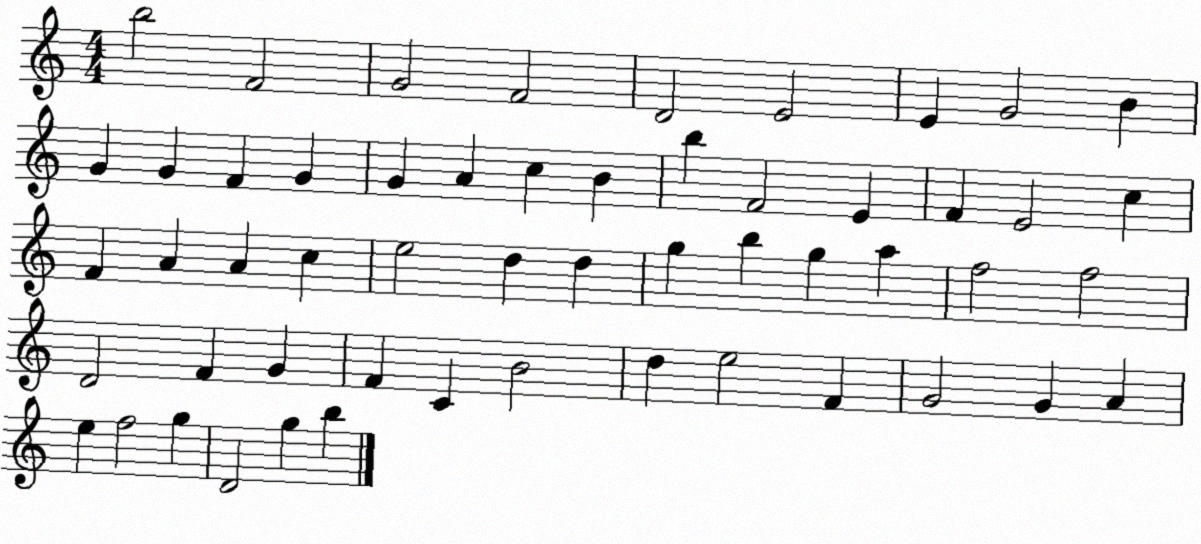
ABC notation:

X:1
T:
M:4/4
L:1/8
K:C
b4 F4 | G4 F4 | D4 E4 | E2 G4 B2 |
G2 G2 F2 G2 | G2 A2 c2 B2 | b2 F4 E2 | F2 E4 c2 |
F2 A2 A2 c2 | e4 d2 d2 | g2 b2 g2 a2 | f4 f4 |
D4 F2 G2 | F2 C2 B4 | d2 e4 F2 | G4 G2 A2 |
e2 f4 g2 | D4 g2 b2 |]